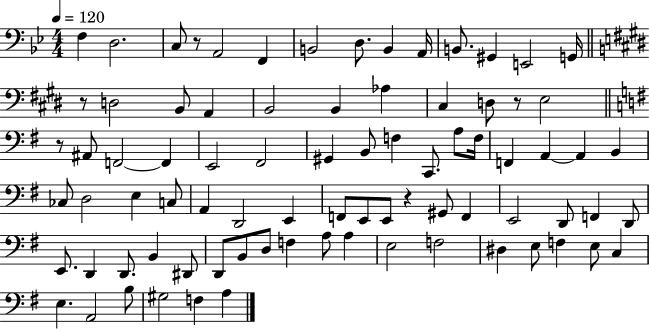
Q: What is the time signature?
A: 4/4